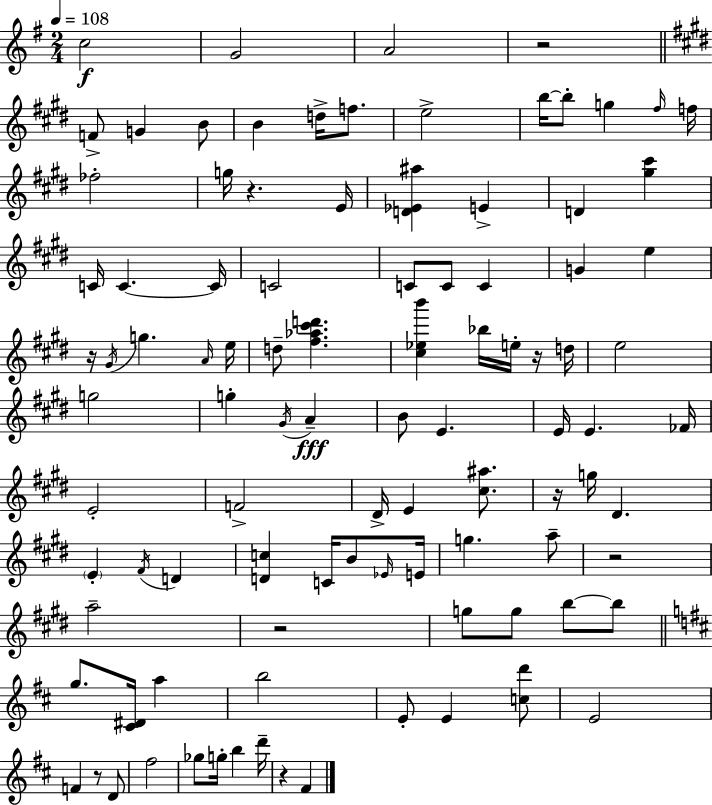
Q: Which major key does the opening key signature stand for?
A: G major